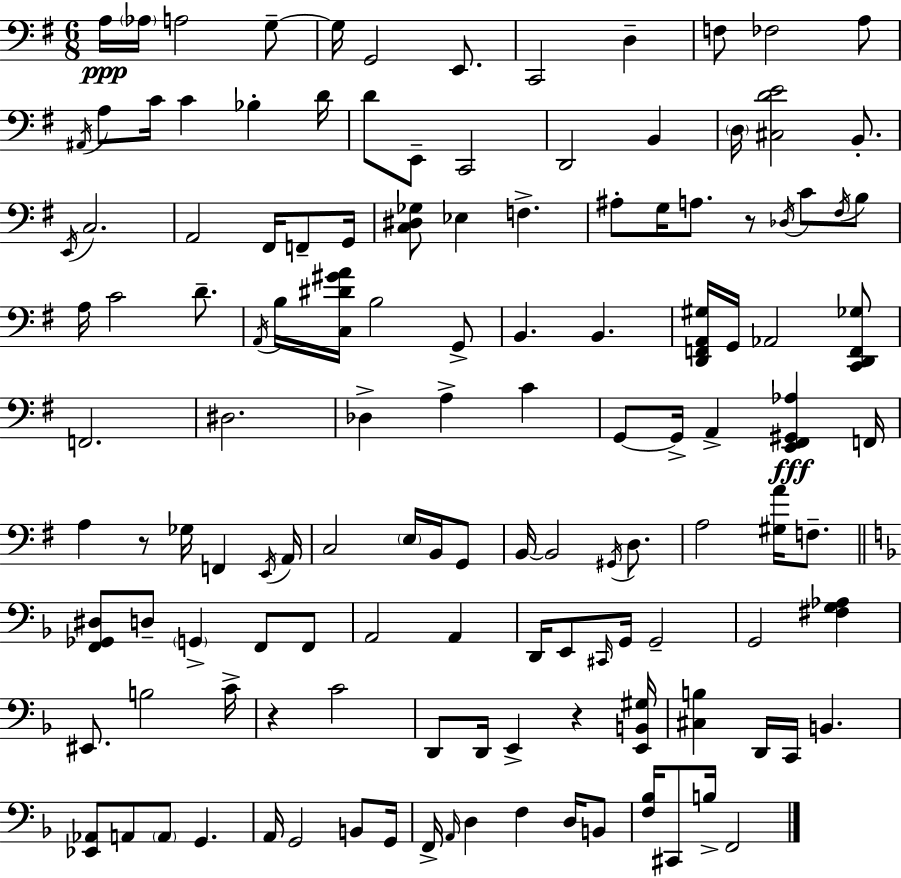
X:1
T:
M:6/8
L:1/8
K:Em clef=bass
!ppp!A,/2 _A,/2 =A,4 !tenuto!G,- | G,/2 G,,4 E,,3/2 | C,,4 !tenuto!D,2 | =F, _F,4 A, |
{/^A,,/2} =A, C/2 C2 ._B,2 D/2 | D !tenuto!E,, C,,4 | D,,4 B,,2 | D,/2 [^C,DE]4 .B,,3/2 |
{/E,,/2} C,6 | A,,4 F,,/2 !tenuto!=F,, G,,/2 | [C,^D,_G,] _E,2 !accent!=F,3 | .^A, G,/2 =A,3/2 z {/_D,/2} C {/F,/2} B, |
A,/2 C4 !tenuto!D3/2 | {/A,,/2} B,/2 [C,^D^GA]/2 B,4 !accent!=G,, | B,,3 B,,3 | [D,,=F,,A,,^G,]/2 =G,,/2 _A,,4 [C,,D,,=F,,_G,] |
=F,,6 | ^D,6 | !accent!_D,2 !accent!A,2 C2 | G,,- !accent!G,,/2 !accent!A,,2 !fff![E,,F,,^G,,_A,]2 =F,,/2 |
A,2 z _G,/2 =F,,2 {/E,,/2} A,,/2 | C,4 E,/2 B,,/2 G,, | B,,/2- B,,4 {/^G,,/2} D,3/2 | A,4 [^G,A]/2 !tenuto!=F,3/2 ||
K:F clef=bass
[F,,_G,,^D,] !tenuto!=D, !accent!=G,,2 F,, F,, | A,,4 A,,2 | D,,/2 E,, {^C,,/2} G,,/2 !tenuto!G,,4 | G,,4 [^F,G,_A,]2 |
^E,,3/2 =B,4 !accent!C/2 | z2 C4 | D,, D,,/2 !accent!E,,2 z2 [E,,=B,,^G,]/2 | [^C,=B,]2 D,,/2 =C,,/2 =B,,3 |
[_E,,_A,,] =A,, =A,, G,,3 | A,,/2 G,,4 =B,, G,,/2 | !accent!F,,/2 {A,,/2} D,2 F,2 D,/2 =B,, | [F,B,]/2 ^C,, !accent!=B,/2 F,,4 |]